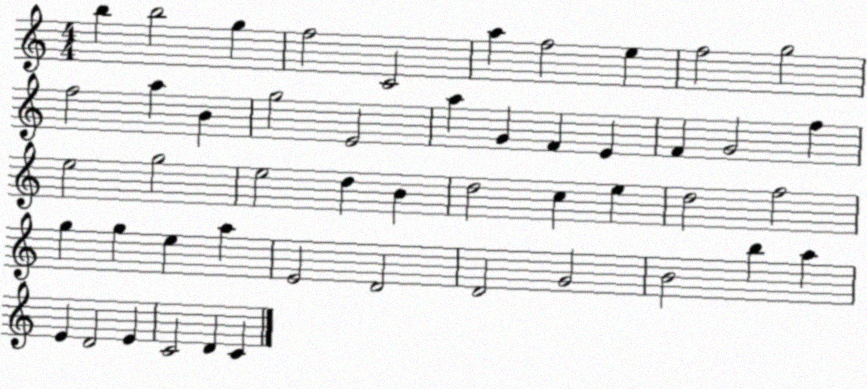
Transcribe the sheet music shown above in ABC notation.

X:1
T:
M:4/4
L:1/8
K:C
b2 b4 g2 | f4 C4 | a2 f4 e2 | f4 g4 |
f4 a2 B2 | g4 E4 | a2 G2 F2 E2 | F2 G4 f2 |
e4 g4 | e4 d2 B2 | d4 c2 e2 | d4 f4 |
g2 g2 e2 a2 | E4 D4 | D4 G4 | B4 b2 a2 |
E2 D4 E2 | C4 D2 C2 |]